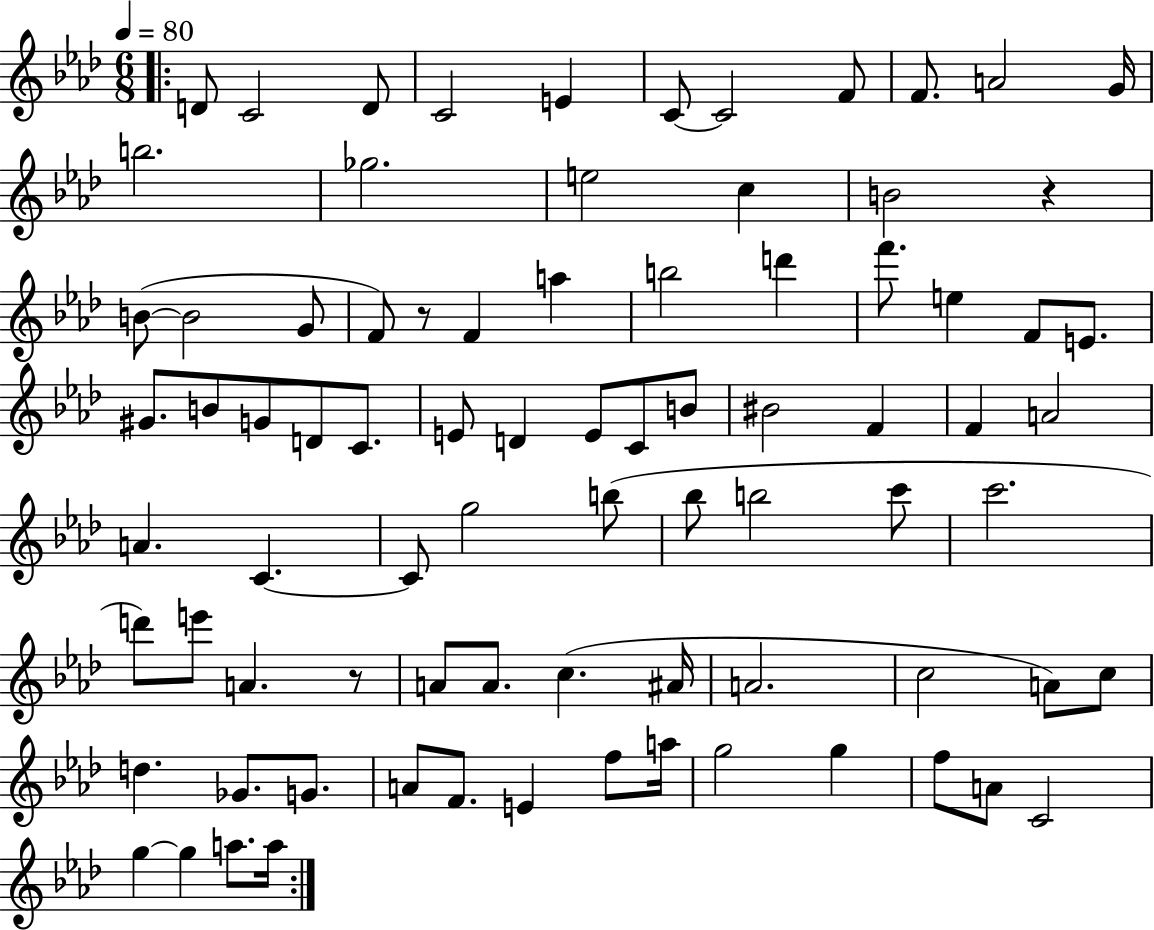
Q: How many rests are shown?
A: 3